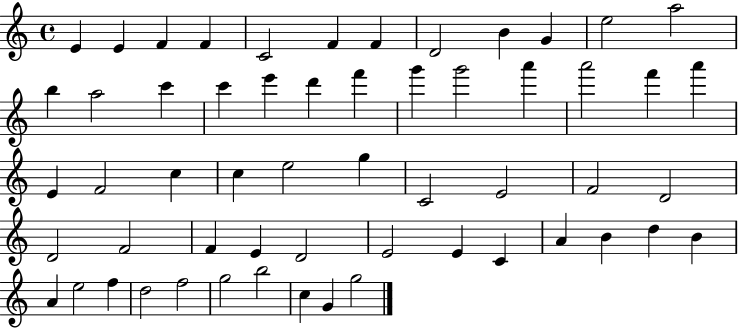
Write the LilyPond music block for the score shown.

{
  \clef treble
  \time 4/4
  \defaultTimeSignature
  \key c \major
  e'4 e'4 f'4 f'4 | c'2 f'4 f'4 | d'2 b'4 g'4 | e''2 a''2 | \break b''4 a''2 c'''4 | c'''4 e'''4 d'''4 f'''4 | g'''4 g'''2 a'''4 | a'''2 f'''4 a'''4 | \break e'4 f'2 c''4 | c''4 e''2 g''4 | c'2 e'2 | f'2 d'2 | \break d'2 f'2 | f'4 e'4 d'2 | e'2 e'4 c'4 | a'4 b'4 d''4 b'4 | \break a'4 e''2 f''4 | d''2 f''2 | g''2 b''2 | c''4 g'4 g''2 | \break \bar "|."
}